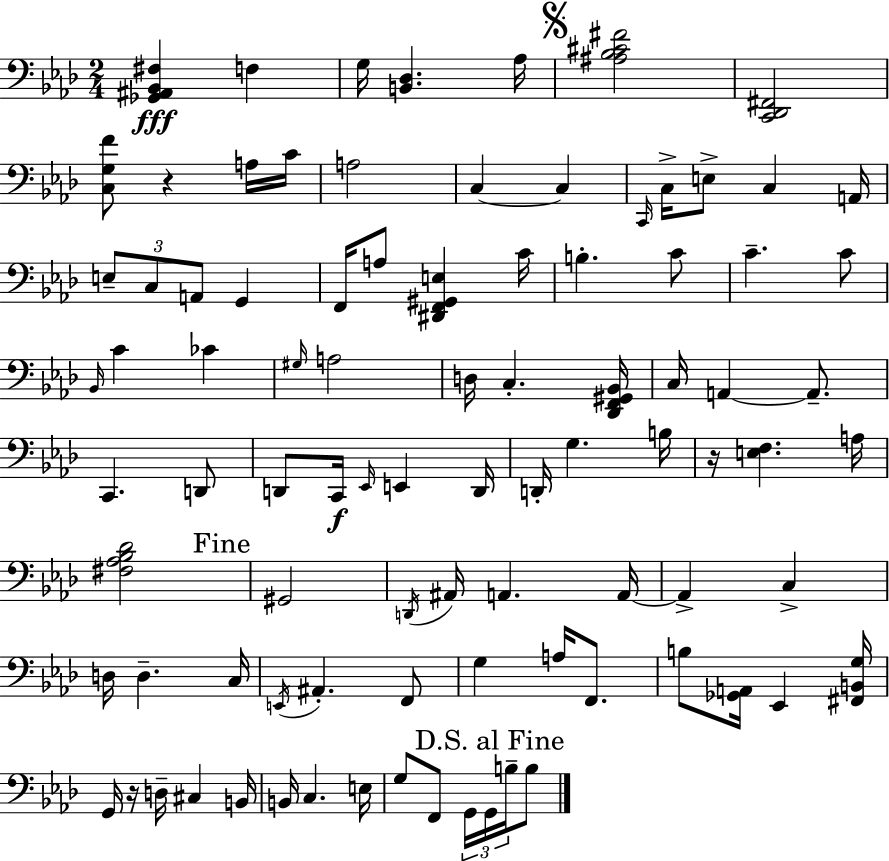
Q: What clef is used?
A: bass